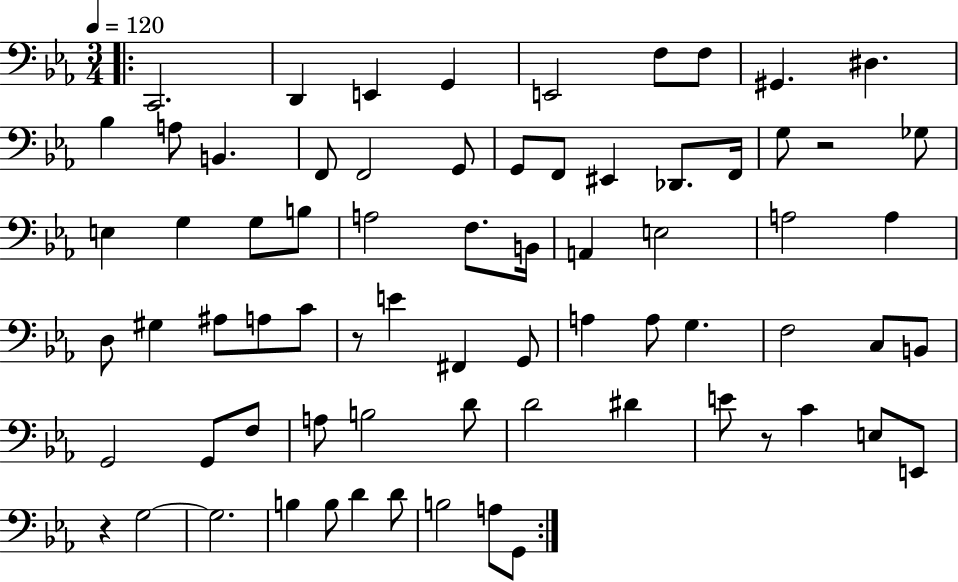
X:1
T:
M:3/4
L:1/8
Q:1/4=120
K:Eb clef=bass
|: C,,6 | D,,2 =E,,2 G,,2 | =E,,4 F, F, | ^G,,3 ^D,3 |
B,2 =A, =B,,3 | F,, F,,4 G,, | G,, F,, ^E,,2 _D,,3/2 F,,/2 | G, z4 _G, |
=E,2 G,2 G, =B, | =A,4 F,3/2 =B,,/2 | =A,,2 =E,4 | =A,4 =A,2 |
D, ^G,2 ^A, =A, C | z =E2 ^F,,2 G,, | =A,2 =A, G,3 | F,4 C, =B,, |
G,,4 G,, F, | =A, =B,4 D | D4 ^D2 | =E z C2 =E, =E,, |
z2 G,4- | G,6 | =B,2 =B, D2 D | =B,4 =A, G,, :|